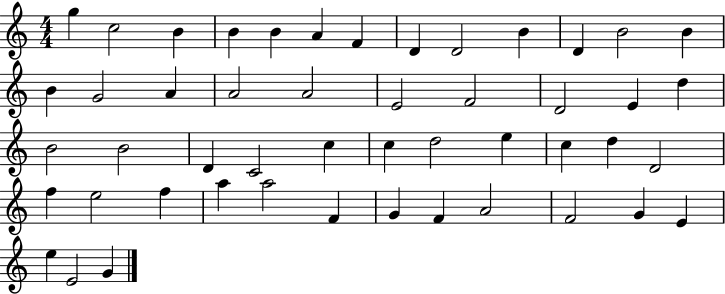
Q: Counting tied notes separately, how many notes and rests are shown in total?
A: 49